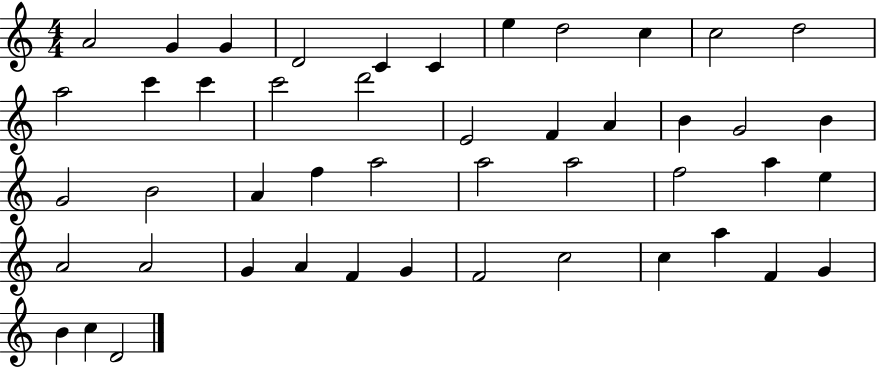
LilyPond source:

{
  \clef treble
  \numericTimeSignature
  \time 4/4
  \key c \major
  a'2 g'4 g'4 | d'2 c'4 c'4 | e''4 d''2 c''4 | c''2 d''2 | \break a''2 c'''4 c'''4 | c'''2 d'''2 | e'2 f'4 a'4 | b'4 g'2 b'4 | \break g'2 b'2 | a'4 f''4 a''2 | a''2 a''2 | f''2 a''4 e''4 | \break a'2 a'2 | g'4 a'4 f'4 g'4 | f'2 c''2 | c''4 a''4 f'4 g'4 | \break b'4 c''4 d'2 | \bar "|."
}